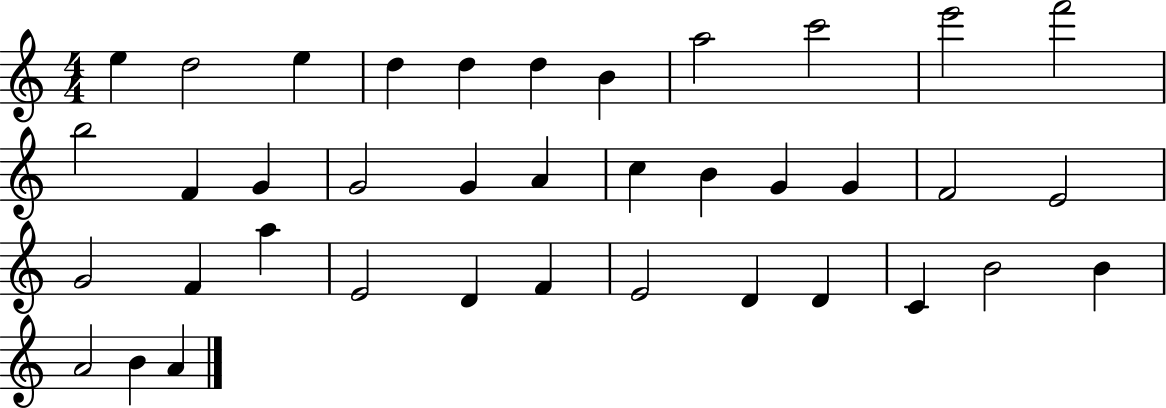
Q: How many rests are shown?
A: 0